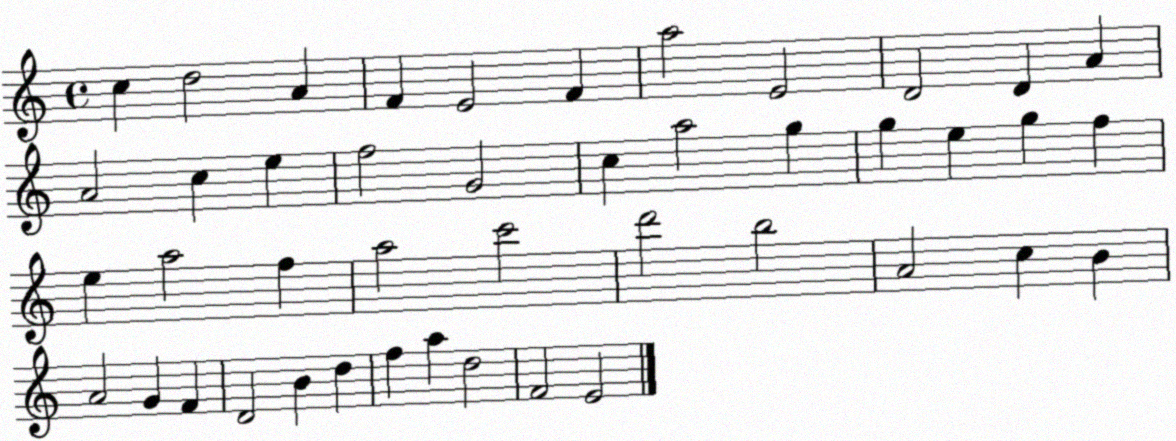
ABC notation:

X:1
T:
M:C
L:1/8
K:C
c2 d4 A2 | F2 E4 F2 | a4 E4 | D4 D2 A2 |
A4 c2 e2 | f4 G4 | c2 a4 g2 | g2 e2 g2 f2 |
e2 a4 f2 | a4 c'4 | d'4 b4 | A4 c2 B2 |
A4 G2 F2 | D4 B2 d2 | f2 a2 d4 | F4 E4 |]